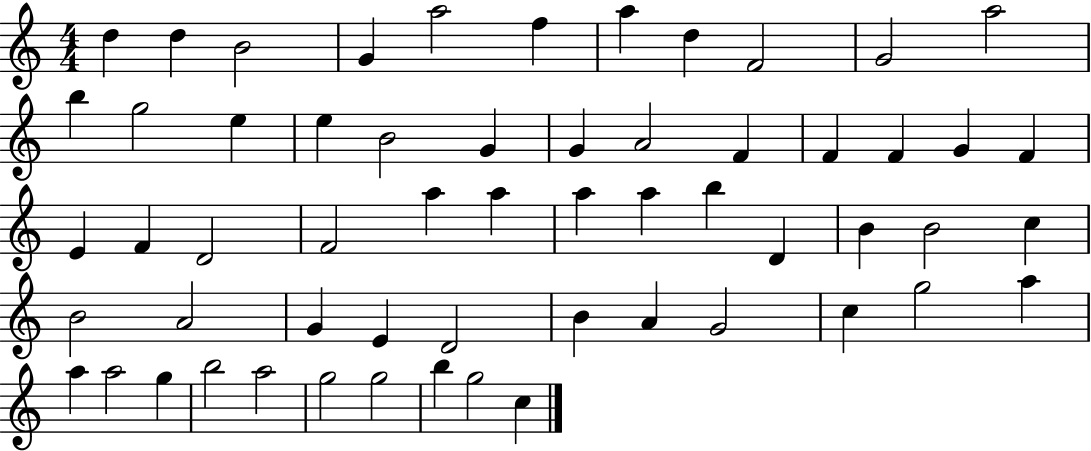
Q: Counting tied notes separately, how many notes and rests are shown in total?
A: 58